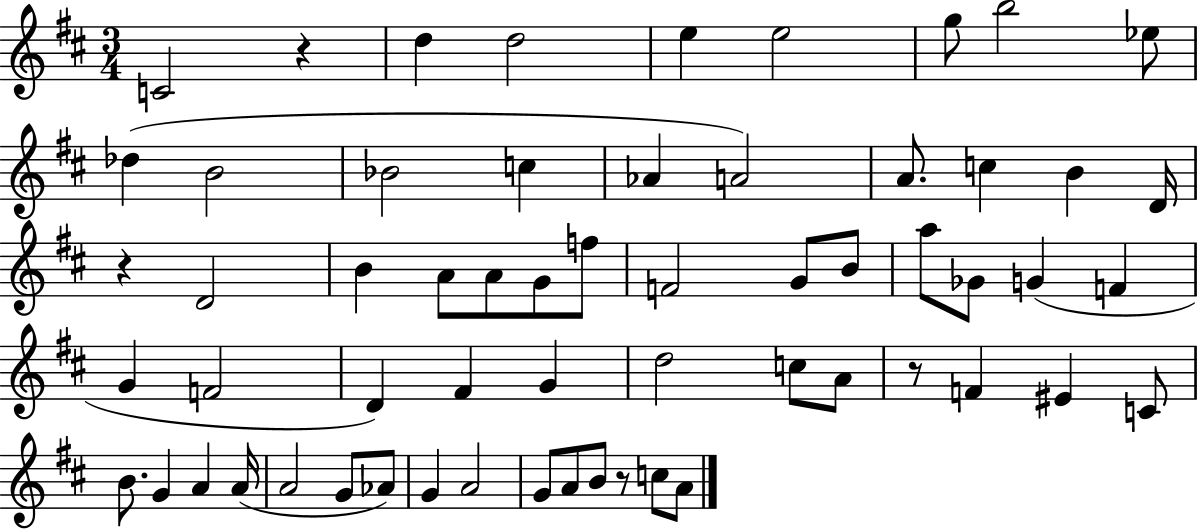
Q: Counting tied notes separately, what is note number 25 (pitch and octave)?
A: F4